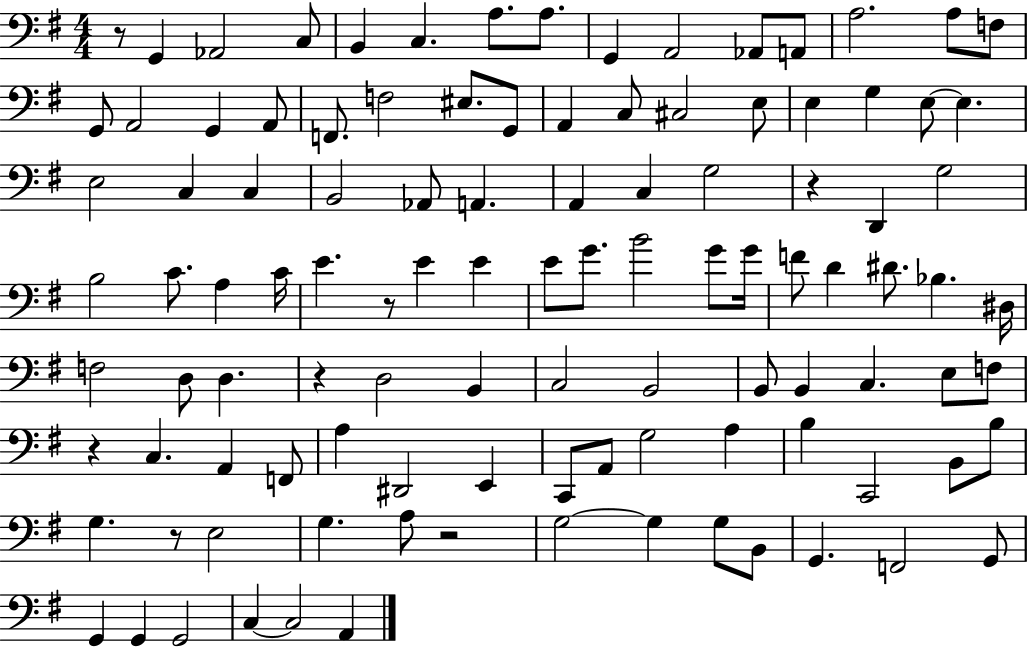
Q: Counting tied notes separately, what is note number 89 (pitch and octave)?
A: G3